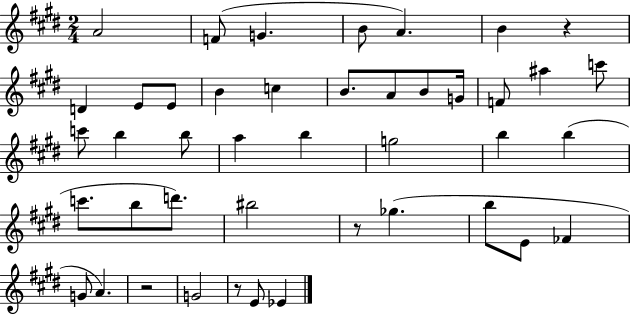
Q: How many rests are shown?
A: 4